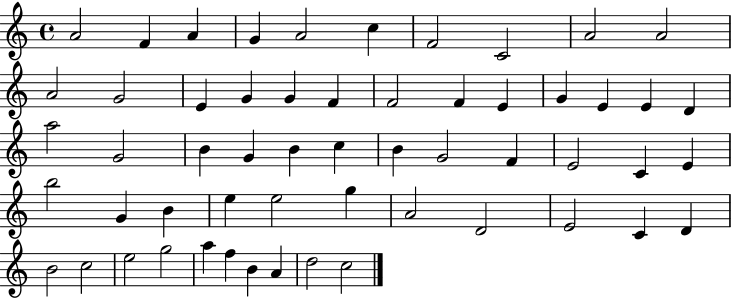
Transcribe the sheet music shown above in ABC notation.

X:1
T:
M:C
L:1/8
K:C
A4 F2 A2 | G2 A4 c2 | F4 C4 | A4 A4 |
A4 G4 | E2 G2 G2 F2 | F4 F2 E2 | G2 E2 E2 D2 |
a4 G4 | B2 G2 B2 c2 | B2 G4 F2 | E4 C2 E2 |
b4 G2 B2 | e2 e4 g2 | A4 D4 | E4 C2 D2 |
B4 c4 | e4 g4 | a2 f2 B2 A2 | d4 c4 |]